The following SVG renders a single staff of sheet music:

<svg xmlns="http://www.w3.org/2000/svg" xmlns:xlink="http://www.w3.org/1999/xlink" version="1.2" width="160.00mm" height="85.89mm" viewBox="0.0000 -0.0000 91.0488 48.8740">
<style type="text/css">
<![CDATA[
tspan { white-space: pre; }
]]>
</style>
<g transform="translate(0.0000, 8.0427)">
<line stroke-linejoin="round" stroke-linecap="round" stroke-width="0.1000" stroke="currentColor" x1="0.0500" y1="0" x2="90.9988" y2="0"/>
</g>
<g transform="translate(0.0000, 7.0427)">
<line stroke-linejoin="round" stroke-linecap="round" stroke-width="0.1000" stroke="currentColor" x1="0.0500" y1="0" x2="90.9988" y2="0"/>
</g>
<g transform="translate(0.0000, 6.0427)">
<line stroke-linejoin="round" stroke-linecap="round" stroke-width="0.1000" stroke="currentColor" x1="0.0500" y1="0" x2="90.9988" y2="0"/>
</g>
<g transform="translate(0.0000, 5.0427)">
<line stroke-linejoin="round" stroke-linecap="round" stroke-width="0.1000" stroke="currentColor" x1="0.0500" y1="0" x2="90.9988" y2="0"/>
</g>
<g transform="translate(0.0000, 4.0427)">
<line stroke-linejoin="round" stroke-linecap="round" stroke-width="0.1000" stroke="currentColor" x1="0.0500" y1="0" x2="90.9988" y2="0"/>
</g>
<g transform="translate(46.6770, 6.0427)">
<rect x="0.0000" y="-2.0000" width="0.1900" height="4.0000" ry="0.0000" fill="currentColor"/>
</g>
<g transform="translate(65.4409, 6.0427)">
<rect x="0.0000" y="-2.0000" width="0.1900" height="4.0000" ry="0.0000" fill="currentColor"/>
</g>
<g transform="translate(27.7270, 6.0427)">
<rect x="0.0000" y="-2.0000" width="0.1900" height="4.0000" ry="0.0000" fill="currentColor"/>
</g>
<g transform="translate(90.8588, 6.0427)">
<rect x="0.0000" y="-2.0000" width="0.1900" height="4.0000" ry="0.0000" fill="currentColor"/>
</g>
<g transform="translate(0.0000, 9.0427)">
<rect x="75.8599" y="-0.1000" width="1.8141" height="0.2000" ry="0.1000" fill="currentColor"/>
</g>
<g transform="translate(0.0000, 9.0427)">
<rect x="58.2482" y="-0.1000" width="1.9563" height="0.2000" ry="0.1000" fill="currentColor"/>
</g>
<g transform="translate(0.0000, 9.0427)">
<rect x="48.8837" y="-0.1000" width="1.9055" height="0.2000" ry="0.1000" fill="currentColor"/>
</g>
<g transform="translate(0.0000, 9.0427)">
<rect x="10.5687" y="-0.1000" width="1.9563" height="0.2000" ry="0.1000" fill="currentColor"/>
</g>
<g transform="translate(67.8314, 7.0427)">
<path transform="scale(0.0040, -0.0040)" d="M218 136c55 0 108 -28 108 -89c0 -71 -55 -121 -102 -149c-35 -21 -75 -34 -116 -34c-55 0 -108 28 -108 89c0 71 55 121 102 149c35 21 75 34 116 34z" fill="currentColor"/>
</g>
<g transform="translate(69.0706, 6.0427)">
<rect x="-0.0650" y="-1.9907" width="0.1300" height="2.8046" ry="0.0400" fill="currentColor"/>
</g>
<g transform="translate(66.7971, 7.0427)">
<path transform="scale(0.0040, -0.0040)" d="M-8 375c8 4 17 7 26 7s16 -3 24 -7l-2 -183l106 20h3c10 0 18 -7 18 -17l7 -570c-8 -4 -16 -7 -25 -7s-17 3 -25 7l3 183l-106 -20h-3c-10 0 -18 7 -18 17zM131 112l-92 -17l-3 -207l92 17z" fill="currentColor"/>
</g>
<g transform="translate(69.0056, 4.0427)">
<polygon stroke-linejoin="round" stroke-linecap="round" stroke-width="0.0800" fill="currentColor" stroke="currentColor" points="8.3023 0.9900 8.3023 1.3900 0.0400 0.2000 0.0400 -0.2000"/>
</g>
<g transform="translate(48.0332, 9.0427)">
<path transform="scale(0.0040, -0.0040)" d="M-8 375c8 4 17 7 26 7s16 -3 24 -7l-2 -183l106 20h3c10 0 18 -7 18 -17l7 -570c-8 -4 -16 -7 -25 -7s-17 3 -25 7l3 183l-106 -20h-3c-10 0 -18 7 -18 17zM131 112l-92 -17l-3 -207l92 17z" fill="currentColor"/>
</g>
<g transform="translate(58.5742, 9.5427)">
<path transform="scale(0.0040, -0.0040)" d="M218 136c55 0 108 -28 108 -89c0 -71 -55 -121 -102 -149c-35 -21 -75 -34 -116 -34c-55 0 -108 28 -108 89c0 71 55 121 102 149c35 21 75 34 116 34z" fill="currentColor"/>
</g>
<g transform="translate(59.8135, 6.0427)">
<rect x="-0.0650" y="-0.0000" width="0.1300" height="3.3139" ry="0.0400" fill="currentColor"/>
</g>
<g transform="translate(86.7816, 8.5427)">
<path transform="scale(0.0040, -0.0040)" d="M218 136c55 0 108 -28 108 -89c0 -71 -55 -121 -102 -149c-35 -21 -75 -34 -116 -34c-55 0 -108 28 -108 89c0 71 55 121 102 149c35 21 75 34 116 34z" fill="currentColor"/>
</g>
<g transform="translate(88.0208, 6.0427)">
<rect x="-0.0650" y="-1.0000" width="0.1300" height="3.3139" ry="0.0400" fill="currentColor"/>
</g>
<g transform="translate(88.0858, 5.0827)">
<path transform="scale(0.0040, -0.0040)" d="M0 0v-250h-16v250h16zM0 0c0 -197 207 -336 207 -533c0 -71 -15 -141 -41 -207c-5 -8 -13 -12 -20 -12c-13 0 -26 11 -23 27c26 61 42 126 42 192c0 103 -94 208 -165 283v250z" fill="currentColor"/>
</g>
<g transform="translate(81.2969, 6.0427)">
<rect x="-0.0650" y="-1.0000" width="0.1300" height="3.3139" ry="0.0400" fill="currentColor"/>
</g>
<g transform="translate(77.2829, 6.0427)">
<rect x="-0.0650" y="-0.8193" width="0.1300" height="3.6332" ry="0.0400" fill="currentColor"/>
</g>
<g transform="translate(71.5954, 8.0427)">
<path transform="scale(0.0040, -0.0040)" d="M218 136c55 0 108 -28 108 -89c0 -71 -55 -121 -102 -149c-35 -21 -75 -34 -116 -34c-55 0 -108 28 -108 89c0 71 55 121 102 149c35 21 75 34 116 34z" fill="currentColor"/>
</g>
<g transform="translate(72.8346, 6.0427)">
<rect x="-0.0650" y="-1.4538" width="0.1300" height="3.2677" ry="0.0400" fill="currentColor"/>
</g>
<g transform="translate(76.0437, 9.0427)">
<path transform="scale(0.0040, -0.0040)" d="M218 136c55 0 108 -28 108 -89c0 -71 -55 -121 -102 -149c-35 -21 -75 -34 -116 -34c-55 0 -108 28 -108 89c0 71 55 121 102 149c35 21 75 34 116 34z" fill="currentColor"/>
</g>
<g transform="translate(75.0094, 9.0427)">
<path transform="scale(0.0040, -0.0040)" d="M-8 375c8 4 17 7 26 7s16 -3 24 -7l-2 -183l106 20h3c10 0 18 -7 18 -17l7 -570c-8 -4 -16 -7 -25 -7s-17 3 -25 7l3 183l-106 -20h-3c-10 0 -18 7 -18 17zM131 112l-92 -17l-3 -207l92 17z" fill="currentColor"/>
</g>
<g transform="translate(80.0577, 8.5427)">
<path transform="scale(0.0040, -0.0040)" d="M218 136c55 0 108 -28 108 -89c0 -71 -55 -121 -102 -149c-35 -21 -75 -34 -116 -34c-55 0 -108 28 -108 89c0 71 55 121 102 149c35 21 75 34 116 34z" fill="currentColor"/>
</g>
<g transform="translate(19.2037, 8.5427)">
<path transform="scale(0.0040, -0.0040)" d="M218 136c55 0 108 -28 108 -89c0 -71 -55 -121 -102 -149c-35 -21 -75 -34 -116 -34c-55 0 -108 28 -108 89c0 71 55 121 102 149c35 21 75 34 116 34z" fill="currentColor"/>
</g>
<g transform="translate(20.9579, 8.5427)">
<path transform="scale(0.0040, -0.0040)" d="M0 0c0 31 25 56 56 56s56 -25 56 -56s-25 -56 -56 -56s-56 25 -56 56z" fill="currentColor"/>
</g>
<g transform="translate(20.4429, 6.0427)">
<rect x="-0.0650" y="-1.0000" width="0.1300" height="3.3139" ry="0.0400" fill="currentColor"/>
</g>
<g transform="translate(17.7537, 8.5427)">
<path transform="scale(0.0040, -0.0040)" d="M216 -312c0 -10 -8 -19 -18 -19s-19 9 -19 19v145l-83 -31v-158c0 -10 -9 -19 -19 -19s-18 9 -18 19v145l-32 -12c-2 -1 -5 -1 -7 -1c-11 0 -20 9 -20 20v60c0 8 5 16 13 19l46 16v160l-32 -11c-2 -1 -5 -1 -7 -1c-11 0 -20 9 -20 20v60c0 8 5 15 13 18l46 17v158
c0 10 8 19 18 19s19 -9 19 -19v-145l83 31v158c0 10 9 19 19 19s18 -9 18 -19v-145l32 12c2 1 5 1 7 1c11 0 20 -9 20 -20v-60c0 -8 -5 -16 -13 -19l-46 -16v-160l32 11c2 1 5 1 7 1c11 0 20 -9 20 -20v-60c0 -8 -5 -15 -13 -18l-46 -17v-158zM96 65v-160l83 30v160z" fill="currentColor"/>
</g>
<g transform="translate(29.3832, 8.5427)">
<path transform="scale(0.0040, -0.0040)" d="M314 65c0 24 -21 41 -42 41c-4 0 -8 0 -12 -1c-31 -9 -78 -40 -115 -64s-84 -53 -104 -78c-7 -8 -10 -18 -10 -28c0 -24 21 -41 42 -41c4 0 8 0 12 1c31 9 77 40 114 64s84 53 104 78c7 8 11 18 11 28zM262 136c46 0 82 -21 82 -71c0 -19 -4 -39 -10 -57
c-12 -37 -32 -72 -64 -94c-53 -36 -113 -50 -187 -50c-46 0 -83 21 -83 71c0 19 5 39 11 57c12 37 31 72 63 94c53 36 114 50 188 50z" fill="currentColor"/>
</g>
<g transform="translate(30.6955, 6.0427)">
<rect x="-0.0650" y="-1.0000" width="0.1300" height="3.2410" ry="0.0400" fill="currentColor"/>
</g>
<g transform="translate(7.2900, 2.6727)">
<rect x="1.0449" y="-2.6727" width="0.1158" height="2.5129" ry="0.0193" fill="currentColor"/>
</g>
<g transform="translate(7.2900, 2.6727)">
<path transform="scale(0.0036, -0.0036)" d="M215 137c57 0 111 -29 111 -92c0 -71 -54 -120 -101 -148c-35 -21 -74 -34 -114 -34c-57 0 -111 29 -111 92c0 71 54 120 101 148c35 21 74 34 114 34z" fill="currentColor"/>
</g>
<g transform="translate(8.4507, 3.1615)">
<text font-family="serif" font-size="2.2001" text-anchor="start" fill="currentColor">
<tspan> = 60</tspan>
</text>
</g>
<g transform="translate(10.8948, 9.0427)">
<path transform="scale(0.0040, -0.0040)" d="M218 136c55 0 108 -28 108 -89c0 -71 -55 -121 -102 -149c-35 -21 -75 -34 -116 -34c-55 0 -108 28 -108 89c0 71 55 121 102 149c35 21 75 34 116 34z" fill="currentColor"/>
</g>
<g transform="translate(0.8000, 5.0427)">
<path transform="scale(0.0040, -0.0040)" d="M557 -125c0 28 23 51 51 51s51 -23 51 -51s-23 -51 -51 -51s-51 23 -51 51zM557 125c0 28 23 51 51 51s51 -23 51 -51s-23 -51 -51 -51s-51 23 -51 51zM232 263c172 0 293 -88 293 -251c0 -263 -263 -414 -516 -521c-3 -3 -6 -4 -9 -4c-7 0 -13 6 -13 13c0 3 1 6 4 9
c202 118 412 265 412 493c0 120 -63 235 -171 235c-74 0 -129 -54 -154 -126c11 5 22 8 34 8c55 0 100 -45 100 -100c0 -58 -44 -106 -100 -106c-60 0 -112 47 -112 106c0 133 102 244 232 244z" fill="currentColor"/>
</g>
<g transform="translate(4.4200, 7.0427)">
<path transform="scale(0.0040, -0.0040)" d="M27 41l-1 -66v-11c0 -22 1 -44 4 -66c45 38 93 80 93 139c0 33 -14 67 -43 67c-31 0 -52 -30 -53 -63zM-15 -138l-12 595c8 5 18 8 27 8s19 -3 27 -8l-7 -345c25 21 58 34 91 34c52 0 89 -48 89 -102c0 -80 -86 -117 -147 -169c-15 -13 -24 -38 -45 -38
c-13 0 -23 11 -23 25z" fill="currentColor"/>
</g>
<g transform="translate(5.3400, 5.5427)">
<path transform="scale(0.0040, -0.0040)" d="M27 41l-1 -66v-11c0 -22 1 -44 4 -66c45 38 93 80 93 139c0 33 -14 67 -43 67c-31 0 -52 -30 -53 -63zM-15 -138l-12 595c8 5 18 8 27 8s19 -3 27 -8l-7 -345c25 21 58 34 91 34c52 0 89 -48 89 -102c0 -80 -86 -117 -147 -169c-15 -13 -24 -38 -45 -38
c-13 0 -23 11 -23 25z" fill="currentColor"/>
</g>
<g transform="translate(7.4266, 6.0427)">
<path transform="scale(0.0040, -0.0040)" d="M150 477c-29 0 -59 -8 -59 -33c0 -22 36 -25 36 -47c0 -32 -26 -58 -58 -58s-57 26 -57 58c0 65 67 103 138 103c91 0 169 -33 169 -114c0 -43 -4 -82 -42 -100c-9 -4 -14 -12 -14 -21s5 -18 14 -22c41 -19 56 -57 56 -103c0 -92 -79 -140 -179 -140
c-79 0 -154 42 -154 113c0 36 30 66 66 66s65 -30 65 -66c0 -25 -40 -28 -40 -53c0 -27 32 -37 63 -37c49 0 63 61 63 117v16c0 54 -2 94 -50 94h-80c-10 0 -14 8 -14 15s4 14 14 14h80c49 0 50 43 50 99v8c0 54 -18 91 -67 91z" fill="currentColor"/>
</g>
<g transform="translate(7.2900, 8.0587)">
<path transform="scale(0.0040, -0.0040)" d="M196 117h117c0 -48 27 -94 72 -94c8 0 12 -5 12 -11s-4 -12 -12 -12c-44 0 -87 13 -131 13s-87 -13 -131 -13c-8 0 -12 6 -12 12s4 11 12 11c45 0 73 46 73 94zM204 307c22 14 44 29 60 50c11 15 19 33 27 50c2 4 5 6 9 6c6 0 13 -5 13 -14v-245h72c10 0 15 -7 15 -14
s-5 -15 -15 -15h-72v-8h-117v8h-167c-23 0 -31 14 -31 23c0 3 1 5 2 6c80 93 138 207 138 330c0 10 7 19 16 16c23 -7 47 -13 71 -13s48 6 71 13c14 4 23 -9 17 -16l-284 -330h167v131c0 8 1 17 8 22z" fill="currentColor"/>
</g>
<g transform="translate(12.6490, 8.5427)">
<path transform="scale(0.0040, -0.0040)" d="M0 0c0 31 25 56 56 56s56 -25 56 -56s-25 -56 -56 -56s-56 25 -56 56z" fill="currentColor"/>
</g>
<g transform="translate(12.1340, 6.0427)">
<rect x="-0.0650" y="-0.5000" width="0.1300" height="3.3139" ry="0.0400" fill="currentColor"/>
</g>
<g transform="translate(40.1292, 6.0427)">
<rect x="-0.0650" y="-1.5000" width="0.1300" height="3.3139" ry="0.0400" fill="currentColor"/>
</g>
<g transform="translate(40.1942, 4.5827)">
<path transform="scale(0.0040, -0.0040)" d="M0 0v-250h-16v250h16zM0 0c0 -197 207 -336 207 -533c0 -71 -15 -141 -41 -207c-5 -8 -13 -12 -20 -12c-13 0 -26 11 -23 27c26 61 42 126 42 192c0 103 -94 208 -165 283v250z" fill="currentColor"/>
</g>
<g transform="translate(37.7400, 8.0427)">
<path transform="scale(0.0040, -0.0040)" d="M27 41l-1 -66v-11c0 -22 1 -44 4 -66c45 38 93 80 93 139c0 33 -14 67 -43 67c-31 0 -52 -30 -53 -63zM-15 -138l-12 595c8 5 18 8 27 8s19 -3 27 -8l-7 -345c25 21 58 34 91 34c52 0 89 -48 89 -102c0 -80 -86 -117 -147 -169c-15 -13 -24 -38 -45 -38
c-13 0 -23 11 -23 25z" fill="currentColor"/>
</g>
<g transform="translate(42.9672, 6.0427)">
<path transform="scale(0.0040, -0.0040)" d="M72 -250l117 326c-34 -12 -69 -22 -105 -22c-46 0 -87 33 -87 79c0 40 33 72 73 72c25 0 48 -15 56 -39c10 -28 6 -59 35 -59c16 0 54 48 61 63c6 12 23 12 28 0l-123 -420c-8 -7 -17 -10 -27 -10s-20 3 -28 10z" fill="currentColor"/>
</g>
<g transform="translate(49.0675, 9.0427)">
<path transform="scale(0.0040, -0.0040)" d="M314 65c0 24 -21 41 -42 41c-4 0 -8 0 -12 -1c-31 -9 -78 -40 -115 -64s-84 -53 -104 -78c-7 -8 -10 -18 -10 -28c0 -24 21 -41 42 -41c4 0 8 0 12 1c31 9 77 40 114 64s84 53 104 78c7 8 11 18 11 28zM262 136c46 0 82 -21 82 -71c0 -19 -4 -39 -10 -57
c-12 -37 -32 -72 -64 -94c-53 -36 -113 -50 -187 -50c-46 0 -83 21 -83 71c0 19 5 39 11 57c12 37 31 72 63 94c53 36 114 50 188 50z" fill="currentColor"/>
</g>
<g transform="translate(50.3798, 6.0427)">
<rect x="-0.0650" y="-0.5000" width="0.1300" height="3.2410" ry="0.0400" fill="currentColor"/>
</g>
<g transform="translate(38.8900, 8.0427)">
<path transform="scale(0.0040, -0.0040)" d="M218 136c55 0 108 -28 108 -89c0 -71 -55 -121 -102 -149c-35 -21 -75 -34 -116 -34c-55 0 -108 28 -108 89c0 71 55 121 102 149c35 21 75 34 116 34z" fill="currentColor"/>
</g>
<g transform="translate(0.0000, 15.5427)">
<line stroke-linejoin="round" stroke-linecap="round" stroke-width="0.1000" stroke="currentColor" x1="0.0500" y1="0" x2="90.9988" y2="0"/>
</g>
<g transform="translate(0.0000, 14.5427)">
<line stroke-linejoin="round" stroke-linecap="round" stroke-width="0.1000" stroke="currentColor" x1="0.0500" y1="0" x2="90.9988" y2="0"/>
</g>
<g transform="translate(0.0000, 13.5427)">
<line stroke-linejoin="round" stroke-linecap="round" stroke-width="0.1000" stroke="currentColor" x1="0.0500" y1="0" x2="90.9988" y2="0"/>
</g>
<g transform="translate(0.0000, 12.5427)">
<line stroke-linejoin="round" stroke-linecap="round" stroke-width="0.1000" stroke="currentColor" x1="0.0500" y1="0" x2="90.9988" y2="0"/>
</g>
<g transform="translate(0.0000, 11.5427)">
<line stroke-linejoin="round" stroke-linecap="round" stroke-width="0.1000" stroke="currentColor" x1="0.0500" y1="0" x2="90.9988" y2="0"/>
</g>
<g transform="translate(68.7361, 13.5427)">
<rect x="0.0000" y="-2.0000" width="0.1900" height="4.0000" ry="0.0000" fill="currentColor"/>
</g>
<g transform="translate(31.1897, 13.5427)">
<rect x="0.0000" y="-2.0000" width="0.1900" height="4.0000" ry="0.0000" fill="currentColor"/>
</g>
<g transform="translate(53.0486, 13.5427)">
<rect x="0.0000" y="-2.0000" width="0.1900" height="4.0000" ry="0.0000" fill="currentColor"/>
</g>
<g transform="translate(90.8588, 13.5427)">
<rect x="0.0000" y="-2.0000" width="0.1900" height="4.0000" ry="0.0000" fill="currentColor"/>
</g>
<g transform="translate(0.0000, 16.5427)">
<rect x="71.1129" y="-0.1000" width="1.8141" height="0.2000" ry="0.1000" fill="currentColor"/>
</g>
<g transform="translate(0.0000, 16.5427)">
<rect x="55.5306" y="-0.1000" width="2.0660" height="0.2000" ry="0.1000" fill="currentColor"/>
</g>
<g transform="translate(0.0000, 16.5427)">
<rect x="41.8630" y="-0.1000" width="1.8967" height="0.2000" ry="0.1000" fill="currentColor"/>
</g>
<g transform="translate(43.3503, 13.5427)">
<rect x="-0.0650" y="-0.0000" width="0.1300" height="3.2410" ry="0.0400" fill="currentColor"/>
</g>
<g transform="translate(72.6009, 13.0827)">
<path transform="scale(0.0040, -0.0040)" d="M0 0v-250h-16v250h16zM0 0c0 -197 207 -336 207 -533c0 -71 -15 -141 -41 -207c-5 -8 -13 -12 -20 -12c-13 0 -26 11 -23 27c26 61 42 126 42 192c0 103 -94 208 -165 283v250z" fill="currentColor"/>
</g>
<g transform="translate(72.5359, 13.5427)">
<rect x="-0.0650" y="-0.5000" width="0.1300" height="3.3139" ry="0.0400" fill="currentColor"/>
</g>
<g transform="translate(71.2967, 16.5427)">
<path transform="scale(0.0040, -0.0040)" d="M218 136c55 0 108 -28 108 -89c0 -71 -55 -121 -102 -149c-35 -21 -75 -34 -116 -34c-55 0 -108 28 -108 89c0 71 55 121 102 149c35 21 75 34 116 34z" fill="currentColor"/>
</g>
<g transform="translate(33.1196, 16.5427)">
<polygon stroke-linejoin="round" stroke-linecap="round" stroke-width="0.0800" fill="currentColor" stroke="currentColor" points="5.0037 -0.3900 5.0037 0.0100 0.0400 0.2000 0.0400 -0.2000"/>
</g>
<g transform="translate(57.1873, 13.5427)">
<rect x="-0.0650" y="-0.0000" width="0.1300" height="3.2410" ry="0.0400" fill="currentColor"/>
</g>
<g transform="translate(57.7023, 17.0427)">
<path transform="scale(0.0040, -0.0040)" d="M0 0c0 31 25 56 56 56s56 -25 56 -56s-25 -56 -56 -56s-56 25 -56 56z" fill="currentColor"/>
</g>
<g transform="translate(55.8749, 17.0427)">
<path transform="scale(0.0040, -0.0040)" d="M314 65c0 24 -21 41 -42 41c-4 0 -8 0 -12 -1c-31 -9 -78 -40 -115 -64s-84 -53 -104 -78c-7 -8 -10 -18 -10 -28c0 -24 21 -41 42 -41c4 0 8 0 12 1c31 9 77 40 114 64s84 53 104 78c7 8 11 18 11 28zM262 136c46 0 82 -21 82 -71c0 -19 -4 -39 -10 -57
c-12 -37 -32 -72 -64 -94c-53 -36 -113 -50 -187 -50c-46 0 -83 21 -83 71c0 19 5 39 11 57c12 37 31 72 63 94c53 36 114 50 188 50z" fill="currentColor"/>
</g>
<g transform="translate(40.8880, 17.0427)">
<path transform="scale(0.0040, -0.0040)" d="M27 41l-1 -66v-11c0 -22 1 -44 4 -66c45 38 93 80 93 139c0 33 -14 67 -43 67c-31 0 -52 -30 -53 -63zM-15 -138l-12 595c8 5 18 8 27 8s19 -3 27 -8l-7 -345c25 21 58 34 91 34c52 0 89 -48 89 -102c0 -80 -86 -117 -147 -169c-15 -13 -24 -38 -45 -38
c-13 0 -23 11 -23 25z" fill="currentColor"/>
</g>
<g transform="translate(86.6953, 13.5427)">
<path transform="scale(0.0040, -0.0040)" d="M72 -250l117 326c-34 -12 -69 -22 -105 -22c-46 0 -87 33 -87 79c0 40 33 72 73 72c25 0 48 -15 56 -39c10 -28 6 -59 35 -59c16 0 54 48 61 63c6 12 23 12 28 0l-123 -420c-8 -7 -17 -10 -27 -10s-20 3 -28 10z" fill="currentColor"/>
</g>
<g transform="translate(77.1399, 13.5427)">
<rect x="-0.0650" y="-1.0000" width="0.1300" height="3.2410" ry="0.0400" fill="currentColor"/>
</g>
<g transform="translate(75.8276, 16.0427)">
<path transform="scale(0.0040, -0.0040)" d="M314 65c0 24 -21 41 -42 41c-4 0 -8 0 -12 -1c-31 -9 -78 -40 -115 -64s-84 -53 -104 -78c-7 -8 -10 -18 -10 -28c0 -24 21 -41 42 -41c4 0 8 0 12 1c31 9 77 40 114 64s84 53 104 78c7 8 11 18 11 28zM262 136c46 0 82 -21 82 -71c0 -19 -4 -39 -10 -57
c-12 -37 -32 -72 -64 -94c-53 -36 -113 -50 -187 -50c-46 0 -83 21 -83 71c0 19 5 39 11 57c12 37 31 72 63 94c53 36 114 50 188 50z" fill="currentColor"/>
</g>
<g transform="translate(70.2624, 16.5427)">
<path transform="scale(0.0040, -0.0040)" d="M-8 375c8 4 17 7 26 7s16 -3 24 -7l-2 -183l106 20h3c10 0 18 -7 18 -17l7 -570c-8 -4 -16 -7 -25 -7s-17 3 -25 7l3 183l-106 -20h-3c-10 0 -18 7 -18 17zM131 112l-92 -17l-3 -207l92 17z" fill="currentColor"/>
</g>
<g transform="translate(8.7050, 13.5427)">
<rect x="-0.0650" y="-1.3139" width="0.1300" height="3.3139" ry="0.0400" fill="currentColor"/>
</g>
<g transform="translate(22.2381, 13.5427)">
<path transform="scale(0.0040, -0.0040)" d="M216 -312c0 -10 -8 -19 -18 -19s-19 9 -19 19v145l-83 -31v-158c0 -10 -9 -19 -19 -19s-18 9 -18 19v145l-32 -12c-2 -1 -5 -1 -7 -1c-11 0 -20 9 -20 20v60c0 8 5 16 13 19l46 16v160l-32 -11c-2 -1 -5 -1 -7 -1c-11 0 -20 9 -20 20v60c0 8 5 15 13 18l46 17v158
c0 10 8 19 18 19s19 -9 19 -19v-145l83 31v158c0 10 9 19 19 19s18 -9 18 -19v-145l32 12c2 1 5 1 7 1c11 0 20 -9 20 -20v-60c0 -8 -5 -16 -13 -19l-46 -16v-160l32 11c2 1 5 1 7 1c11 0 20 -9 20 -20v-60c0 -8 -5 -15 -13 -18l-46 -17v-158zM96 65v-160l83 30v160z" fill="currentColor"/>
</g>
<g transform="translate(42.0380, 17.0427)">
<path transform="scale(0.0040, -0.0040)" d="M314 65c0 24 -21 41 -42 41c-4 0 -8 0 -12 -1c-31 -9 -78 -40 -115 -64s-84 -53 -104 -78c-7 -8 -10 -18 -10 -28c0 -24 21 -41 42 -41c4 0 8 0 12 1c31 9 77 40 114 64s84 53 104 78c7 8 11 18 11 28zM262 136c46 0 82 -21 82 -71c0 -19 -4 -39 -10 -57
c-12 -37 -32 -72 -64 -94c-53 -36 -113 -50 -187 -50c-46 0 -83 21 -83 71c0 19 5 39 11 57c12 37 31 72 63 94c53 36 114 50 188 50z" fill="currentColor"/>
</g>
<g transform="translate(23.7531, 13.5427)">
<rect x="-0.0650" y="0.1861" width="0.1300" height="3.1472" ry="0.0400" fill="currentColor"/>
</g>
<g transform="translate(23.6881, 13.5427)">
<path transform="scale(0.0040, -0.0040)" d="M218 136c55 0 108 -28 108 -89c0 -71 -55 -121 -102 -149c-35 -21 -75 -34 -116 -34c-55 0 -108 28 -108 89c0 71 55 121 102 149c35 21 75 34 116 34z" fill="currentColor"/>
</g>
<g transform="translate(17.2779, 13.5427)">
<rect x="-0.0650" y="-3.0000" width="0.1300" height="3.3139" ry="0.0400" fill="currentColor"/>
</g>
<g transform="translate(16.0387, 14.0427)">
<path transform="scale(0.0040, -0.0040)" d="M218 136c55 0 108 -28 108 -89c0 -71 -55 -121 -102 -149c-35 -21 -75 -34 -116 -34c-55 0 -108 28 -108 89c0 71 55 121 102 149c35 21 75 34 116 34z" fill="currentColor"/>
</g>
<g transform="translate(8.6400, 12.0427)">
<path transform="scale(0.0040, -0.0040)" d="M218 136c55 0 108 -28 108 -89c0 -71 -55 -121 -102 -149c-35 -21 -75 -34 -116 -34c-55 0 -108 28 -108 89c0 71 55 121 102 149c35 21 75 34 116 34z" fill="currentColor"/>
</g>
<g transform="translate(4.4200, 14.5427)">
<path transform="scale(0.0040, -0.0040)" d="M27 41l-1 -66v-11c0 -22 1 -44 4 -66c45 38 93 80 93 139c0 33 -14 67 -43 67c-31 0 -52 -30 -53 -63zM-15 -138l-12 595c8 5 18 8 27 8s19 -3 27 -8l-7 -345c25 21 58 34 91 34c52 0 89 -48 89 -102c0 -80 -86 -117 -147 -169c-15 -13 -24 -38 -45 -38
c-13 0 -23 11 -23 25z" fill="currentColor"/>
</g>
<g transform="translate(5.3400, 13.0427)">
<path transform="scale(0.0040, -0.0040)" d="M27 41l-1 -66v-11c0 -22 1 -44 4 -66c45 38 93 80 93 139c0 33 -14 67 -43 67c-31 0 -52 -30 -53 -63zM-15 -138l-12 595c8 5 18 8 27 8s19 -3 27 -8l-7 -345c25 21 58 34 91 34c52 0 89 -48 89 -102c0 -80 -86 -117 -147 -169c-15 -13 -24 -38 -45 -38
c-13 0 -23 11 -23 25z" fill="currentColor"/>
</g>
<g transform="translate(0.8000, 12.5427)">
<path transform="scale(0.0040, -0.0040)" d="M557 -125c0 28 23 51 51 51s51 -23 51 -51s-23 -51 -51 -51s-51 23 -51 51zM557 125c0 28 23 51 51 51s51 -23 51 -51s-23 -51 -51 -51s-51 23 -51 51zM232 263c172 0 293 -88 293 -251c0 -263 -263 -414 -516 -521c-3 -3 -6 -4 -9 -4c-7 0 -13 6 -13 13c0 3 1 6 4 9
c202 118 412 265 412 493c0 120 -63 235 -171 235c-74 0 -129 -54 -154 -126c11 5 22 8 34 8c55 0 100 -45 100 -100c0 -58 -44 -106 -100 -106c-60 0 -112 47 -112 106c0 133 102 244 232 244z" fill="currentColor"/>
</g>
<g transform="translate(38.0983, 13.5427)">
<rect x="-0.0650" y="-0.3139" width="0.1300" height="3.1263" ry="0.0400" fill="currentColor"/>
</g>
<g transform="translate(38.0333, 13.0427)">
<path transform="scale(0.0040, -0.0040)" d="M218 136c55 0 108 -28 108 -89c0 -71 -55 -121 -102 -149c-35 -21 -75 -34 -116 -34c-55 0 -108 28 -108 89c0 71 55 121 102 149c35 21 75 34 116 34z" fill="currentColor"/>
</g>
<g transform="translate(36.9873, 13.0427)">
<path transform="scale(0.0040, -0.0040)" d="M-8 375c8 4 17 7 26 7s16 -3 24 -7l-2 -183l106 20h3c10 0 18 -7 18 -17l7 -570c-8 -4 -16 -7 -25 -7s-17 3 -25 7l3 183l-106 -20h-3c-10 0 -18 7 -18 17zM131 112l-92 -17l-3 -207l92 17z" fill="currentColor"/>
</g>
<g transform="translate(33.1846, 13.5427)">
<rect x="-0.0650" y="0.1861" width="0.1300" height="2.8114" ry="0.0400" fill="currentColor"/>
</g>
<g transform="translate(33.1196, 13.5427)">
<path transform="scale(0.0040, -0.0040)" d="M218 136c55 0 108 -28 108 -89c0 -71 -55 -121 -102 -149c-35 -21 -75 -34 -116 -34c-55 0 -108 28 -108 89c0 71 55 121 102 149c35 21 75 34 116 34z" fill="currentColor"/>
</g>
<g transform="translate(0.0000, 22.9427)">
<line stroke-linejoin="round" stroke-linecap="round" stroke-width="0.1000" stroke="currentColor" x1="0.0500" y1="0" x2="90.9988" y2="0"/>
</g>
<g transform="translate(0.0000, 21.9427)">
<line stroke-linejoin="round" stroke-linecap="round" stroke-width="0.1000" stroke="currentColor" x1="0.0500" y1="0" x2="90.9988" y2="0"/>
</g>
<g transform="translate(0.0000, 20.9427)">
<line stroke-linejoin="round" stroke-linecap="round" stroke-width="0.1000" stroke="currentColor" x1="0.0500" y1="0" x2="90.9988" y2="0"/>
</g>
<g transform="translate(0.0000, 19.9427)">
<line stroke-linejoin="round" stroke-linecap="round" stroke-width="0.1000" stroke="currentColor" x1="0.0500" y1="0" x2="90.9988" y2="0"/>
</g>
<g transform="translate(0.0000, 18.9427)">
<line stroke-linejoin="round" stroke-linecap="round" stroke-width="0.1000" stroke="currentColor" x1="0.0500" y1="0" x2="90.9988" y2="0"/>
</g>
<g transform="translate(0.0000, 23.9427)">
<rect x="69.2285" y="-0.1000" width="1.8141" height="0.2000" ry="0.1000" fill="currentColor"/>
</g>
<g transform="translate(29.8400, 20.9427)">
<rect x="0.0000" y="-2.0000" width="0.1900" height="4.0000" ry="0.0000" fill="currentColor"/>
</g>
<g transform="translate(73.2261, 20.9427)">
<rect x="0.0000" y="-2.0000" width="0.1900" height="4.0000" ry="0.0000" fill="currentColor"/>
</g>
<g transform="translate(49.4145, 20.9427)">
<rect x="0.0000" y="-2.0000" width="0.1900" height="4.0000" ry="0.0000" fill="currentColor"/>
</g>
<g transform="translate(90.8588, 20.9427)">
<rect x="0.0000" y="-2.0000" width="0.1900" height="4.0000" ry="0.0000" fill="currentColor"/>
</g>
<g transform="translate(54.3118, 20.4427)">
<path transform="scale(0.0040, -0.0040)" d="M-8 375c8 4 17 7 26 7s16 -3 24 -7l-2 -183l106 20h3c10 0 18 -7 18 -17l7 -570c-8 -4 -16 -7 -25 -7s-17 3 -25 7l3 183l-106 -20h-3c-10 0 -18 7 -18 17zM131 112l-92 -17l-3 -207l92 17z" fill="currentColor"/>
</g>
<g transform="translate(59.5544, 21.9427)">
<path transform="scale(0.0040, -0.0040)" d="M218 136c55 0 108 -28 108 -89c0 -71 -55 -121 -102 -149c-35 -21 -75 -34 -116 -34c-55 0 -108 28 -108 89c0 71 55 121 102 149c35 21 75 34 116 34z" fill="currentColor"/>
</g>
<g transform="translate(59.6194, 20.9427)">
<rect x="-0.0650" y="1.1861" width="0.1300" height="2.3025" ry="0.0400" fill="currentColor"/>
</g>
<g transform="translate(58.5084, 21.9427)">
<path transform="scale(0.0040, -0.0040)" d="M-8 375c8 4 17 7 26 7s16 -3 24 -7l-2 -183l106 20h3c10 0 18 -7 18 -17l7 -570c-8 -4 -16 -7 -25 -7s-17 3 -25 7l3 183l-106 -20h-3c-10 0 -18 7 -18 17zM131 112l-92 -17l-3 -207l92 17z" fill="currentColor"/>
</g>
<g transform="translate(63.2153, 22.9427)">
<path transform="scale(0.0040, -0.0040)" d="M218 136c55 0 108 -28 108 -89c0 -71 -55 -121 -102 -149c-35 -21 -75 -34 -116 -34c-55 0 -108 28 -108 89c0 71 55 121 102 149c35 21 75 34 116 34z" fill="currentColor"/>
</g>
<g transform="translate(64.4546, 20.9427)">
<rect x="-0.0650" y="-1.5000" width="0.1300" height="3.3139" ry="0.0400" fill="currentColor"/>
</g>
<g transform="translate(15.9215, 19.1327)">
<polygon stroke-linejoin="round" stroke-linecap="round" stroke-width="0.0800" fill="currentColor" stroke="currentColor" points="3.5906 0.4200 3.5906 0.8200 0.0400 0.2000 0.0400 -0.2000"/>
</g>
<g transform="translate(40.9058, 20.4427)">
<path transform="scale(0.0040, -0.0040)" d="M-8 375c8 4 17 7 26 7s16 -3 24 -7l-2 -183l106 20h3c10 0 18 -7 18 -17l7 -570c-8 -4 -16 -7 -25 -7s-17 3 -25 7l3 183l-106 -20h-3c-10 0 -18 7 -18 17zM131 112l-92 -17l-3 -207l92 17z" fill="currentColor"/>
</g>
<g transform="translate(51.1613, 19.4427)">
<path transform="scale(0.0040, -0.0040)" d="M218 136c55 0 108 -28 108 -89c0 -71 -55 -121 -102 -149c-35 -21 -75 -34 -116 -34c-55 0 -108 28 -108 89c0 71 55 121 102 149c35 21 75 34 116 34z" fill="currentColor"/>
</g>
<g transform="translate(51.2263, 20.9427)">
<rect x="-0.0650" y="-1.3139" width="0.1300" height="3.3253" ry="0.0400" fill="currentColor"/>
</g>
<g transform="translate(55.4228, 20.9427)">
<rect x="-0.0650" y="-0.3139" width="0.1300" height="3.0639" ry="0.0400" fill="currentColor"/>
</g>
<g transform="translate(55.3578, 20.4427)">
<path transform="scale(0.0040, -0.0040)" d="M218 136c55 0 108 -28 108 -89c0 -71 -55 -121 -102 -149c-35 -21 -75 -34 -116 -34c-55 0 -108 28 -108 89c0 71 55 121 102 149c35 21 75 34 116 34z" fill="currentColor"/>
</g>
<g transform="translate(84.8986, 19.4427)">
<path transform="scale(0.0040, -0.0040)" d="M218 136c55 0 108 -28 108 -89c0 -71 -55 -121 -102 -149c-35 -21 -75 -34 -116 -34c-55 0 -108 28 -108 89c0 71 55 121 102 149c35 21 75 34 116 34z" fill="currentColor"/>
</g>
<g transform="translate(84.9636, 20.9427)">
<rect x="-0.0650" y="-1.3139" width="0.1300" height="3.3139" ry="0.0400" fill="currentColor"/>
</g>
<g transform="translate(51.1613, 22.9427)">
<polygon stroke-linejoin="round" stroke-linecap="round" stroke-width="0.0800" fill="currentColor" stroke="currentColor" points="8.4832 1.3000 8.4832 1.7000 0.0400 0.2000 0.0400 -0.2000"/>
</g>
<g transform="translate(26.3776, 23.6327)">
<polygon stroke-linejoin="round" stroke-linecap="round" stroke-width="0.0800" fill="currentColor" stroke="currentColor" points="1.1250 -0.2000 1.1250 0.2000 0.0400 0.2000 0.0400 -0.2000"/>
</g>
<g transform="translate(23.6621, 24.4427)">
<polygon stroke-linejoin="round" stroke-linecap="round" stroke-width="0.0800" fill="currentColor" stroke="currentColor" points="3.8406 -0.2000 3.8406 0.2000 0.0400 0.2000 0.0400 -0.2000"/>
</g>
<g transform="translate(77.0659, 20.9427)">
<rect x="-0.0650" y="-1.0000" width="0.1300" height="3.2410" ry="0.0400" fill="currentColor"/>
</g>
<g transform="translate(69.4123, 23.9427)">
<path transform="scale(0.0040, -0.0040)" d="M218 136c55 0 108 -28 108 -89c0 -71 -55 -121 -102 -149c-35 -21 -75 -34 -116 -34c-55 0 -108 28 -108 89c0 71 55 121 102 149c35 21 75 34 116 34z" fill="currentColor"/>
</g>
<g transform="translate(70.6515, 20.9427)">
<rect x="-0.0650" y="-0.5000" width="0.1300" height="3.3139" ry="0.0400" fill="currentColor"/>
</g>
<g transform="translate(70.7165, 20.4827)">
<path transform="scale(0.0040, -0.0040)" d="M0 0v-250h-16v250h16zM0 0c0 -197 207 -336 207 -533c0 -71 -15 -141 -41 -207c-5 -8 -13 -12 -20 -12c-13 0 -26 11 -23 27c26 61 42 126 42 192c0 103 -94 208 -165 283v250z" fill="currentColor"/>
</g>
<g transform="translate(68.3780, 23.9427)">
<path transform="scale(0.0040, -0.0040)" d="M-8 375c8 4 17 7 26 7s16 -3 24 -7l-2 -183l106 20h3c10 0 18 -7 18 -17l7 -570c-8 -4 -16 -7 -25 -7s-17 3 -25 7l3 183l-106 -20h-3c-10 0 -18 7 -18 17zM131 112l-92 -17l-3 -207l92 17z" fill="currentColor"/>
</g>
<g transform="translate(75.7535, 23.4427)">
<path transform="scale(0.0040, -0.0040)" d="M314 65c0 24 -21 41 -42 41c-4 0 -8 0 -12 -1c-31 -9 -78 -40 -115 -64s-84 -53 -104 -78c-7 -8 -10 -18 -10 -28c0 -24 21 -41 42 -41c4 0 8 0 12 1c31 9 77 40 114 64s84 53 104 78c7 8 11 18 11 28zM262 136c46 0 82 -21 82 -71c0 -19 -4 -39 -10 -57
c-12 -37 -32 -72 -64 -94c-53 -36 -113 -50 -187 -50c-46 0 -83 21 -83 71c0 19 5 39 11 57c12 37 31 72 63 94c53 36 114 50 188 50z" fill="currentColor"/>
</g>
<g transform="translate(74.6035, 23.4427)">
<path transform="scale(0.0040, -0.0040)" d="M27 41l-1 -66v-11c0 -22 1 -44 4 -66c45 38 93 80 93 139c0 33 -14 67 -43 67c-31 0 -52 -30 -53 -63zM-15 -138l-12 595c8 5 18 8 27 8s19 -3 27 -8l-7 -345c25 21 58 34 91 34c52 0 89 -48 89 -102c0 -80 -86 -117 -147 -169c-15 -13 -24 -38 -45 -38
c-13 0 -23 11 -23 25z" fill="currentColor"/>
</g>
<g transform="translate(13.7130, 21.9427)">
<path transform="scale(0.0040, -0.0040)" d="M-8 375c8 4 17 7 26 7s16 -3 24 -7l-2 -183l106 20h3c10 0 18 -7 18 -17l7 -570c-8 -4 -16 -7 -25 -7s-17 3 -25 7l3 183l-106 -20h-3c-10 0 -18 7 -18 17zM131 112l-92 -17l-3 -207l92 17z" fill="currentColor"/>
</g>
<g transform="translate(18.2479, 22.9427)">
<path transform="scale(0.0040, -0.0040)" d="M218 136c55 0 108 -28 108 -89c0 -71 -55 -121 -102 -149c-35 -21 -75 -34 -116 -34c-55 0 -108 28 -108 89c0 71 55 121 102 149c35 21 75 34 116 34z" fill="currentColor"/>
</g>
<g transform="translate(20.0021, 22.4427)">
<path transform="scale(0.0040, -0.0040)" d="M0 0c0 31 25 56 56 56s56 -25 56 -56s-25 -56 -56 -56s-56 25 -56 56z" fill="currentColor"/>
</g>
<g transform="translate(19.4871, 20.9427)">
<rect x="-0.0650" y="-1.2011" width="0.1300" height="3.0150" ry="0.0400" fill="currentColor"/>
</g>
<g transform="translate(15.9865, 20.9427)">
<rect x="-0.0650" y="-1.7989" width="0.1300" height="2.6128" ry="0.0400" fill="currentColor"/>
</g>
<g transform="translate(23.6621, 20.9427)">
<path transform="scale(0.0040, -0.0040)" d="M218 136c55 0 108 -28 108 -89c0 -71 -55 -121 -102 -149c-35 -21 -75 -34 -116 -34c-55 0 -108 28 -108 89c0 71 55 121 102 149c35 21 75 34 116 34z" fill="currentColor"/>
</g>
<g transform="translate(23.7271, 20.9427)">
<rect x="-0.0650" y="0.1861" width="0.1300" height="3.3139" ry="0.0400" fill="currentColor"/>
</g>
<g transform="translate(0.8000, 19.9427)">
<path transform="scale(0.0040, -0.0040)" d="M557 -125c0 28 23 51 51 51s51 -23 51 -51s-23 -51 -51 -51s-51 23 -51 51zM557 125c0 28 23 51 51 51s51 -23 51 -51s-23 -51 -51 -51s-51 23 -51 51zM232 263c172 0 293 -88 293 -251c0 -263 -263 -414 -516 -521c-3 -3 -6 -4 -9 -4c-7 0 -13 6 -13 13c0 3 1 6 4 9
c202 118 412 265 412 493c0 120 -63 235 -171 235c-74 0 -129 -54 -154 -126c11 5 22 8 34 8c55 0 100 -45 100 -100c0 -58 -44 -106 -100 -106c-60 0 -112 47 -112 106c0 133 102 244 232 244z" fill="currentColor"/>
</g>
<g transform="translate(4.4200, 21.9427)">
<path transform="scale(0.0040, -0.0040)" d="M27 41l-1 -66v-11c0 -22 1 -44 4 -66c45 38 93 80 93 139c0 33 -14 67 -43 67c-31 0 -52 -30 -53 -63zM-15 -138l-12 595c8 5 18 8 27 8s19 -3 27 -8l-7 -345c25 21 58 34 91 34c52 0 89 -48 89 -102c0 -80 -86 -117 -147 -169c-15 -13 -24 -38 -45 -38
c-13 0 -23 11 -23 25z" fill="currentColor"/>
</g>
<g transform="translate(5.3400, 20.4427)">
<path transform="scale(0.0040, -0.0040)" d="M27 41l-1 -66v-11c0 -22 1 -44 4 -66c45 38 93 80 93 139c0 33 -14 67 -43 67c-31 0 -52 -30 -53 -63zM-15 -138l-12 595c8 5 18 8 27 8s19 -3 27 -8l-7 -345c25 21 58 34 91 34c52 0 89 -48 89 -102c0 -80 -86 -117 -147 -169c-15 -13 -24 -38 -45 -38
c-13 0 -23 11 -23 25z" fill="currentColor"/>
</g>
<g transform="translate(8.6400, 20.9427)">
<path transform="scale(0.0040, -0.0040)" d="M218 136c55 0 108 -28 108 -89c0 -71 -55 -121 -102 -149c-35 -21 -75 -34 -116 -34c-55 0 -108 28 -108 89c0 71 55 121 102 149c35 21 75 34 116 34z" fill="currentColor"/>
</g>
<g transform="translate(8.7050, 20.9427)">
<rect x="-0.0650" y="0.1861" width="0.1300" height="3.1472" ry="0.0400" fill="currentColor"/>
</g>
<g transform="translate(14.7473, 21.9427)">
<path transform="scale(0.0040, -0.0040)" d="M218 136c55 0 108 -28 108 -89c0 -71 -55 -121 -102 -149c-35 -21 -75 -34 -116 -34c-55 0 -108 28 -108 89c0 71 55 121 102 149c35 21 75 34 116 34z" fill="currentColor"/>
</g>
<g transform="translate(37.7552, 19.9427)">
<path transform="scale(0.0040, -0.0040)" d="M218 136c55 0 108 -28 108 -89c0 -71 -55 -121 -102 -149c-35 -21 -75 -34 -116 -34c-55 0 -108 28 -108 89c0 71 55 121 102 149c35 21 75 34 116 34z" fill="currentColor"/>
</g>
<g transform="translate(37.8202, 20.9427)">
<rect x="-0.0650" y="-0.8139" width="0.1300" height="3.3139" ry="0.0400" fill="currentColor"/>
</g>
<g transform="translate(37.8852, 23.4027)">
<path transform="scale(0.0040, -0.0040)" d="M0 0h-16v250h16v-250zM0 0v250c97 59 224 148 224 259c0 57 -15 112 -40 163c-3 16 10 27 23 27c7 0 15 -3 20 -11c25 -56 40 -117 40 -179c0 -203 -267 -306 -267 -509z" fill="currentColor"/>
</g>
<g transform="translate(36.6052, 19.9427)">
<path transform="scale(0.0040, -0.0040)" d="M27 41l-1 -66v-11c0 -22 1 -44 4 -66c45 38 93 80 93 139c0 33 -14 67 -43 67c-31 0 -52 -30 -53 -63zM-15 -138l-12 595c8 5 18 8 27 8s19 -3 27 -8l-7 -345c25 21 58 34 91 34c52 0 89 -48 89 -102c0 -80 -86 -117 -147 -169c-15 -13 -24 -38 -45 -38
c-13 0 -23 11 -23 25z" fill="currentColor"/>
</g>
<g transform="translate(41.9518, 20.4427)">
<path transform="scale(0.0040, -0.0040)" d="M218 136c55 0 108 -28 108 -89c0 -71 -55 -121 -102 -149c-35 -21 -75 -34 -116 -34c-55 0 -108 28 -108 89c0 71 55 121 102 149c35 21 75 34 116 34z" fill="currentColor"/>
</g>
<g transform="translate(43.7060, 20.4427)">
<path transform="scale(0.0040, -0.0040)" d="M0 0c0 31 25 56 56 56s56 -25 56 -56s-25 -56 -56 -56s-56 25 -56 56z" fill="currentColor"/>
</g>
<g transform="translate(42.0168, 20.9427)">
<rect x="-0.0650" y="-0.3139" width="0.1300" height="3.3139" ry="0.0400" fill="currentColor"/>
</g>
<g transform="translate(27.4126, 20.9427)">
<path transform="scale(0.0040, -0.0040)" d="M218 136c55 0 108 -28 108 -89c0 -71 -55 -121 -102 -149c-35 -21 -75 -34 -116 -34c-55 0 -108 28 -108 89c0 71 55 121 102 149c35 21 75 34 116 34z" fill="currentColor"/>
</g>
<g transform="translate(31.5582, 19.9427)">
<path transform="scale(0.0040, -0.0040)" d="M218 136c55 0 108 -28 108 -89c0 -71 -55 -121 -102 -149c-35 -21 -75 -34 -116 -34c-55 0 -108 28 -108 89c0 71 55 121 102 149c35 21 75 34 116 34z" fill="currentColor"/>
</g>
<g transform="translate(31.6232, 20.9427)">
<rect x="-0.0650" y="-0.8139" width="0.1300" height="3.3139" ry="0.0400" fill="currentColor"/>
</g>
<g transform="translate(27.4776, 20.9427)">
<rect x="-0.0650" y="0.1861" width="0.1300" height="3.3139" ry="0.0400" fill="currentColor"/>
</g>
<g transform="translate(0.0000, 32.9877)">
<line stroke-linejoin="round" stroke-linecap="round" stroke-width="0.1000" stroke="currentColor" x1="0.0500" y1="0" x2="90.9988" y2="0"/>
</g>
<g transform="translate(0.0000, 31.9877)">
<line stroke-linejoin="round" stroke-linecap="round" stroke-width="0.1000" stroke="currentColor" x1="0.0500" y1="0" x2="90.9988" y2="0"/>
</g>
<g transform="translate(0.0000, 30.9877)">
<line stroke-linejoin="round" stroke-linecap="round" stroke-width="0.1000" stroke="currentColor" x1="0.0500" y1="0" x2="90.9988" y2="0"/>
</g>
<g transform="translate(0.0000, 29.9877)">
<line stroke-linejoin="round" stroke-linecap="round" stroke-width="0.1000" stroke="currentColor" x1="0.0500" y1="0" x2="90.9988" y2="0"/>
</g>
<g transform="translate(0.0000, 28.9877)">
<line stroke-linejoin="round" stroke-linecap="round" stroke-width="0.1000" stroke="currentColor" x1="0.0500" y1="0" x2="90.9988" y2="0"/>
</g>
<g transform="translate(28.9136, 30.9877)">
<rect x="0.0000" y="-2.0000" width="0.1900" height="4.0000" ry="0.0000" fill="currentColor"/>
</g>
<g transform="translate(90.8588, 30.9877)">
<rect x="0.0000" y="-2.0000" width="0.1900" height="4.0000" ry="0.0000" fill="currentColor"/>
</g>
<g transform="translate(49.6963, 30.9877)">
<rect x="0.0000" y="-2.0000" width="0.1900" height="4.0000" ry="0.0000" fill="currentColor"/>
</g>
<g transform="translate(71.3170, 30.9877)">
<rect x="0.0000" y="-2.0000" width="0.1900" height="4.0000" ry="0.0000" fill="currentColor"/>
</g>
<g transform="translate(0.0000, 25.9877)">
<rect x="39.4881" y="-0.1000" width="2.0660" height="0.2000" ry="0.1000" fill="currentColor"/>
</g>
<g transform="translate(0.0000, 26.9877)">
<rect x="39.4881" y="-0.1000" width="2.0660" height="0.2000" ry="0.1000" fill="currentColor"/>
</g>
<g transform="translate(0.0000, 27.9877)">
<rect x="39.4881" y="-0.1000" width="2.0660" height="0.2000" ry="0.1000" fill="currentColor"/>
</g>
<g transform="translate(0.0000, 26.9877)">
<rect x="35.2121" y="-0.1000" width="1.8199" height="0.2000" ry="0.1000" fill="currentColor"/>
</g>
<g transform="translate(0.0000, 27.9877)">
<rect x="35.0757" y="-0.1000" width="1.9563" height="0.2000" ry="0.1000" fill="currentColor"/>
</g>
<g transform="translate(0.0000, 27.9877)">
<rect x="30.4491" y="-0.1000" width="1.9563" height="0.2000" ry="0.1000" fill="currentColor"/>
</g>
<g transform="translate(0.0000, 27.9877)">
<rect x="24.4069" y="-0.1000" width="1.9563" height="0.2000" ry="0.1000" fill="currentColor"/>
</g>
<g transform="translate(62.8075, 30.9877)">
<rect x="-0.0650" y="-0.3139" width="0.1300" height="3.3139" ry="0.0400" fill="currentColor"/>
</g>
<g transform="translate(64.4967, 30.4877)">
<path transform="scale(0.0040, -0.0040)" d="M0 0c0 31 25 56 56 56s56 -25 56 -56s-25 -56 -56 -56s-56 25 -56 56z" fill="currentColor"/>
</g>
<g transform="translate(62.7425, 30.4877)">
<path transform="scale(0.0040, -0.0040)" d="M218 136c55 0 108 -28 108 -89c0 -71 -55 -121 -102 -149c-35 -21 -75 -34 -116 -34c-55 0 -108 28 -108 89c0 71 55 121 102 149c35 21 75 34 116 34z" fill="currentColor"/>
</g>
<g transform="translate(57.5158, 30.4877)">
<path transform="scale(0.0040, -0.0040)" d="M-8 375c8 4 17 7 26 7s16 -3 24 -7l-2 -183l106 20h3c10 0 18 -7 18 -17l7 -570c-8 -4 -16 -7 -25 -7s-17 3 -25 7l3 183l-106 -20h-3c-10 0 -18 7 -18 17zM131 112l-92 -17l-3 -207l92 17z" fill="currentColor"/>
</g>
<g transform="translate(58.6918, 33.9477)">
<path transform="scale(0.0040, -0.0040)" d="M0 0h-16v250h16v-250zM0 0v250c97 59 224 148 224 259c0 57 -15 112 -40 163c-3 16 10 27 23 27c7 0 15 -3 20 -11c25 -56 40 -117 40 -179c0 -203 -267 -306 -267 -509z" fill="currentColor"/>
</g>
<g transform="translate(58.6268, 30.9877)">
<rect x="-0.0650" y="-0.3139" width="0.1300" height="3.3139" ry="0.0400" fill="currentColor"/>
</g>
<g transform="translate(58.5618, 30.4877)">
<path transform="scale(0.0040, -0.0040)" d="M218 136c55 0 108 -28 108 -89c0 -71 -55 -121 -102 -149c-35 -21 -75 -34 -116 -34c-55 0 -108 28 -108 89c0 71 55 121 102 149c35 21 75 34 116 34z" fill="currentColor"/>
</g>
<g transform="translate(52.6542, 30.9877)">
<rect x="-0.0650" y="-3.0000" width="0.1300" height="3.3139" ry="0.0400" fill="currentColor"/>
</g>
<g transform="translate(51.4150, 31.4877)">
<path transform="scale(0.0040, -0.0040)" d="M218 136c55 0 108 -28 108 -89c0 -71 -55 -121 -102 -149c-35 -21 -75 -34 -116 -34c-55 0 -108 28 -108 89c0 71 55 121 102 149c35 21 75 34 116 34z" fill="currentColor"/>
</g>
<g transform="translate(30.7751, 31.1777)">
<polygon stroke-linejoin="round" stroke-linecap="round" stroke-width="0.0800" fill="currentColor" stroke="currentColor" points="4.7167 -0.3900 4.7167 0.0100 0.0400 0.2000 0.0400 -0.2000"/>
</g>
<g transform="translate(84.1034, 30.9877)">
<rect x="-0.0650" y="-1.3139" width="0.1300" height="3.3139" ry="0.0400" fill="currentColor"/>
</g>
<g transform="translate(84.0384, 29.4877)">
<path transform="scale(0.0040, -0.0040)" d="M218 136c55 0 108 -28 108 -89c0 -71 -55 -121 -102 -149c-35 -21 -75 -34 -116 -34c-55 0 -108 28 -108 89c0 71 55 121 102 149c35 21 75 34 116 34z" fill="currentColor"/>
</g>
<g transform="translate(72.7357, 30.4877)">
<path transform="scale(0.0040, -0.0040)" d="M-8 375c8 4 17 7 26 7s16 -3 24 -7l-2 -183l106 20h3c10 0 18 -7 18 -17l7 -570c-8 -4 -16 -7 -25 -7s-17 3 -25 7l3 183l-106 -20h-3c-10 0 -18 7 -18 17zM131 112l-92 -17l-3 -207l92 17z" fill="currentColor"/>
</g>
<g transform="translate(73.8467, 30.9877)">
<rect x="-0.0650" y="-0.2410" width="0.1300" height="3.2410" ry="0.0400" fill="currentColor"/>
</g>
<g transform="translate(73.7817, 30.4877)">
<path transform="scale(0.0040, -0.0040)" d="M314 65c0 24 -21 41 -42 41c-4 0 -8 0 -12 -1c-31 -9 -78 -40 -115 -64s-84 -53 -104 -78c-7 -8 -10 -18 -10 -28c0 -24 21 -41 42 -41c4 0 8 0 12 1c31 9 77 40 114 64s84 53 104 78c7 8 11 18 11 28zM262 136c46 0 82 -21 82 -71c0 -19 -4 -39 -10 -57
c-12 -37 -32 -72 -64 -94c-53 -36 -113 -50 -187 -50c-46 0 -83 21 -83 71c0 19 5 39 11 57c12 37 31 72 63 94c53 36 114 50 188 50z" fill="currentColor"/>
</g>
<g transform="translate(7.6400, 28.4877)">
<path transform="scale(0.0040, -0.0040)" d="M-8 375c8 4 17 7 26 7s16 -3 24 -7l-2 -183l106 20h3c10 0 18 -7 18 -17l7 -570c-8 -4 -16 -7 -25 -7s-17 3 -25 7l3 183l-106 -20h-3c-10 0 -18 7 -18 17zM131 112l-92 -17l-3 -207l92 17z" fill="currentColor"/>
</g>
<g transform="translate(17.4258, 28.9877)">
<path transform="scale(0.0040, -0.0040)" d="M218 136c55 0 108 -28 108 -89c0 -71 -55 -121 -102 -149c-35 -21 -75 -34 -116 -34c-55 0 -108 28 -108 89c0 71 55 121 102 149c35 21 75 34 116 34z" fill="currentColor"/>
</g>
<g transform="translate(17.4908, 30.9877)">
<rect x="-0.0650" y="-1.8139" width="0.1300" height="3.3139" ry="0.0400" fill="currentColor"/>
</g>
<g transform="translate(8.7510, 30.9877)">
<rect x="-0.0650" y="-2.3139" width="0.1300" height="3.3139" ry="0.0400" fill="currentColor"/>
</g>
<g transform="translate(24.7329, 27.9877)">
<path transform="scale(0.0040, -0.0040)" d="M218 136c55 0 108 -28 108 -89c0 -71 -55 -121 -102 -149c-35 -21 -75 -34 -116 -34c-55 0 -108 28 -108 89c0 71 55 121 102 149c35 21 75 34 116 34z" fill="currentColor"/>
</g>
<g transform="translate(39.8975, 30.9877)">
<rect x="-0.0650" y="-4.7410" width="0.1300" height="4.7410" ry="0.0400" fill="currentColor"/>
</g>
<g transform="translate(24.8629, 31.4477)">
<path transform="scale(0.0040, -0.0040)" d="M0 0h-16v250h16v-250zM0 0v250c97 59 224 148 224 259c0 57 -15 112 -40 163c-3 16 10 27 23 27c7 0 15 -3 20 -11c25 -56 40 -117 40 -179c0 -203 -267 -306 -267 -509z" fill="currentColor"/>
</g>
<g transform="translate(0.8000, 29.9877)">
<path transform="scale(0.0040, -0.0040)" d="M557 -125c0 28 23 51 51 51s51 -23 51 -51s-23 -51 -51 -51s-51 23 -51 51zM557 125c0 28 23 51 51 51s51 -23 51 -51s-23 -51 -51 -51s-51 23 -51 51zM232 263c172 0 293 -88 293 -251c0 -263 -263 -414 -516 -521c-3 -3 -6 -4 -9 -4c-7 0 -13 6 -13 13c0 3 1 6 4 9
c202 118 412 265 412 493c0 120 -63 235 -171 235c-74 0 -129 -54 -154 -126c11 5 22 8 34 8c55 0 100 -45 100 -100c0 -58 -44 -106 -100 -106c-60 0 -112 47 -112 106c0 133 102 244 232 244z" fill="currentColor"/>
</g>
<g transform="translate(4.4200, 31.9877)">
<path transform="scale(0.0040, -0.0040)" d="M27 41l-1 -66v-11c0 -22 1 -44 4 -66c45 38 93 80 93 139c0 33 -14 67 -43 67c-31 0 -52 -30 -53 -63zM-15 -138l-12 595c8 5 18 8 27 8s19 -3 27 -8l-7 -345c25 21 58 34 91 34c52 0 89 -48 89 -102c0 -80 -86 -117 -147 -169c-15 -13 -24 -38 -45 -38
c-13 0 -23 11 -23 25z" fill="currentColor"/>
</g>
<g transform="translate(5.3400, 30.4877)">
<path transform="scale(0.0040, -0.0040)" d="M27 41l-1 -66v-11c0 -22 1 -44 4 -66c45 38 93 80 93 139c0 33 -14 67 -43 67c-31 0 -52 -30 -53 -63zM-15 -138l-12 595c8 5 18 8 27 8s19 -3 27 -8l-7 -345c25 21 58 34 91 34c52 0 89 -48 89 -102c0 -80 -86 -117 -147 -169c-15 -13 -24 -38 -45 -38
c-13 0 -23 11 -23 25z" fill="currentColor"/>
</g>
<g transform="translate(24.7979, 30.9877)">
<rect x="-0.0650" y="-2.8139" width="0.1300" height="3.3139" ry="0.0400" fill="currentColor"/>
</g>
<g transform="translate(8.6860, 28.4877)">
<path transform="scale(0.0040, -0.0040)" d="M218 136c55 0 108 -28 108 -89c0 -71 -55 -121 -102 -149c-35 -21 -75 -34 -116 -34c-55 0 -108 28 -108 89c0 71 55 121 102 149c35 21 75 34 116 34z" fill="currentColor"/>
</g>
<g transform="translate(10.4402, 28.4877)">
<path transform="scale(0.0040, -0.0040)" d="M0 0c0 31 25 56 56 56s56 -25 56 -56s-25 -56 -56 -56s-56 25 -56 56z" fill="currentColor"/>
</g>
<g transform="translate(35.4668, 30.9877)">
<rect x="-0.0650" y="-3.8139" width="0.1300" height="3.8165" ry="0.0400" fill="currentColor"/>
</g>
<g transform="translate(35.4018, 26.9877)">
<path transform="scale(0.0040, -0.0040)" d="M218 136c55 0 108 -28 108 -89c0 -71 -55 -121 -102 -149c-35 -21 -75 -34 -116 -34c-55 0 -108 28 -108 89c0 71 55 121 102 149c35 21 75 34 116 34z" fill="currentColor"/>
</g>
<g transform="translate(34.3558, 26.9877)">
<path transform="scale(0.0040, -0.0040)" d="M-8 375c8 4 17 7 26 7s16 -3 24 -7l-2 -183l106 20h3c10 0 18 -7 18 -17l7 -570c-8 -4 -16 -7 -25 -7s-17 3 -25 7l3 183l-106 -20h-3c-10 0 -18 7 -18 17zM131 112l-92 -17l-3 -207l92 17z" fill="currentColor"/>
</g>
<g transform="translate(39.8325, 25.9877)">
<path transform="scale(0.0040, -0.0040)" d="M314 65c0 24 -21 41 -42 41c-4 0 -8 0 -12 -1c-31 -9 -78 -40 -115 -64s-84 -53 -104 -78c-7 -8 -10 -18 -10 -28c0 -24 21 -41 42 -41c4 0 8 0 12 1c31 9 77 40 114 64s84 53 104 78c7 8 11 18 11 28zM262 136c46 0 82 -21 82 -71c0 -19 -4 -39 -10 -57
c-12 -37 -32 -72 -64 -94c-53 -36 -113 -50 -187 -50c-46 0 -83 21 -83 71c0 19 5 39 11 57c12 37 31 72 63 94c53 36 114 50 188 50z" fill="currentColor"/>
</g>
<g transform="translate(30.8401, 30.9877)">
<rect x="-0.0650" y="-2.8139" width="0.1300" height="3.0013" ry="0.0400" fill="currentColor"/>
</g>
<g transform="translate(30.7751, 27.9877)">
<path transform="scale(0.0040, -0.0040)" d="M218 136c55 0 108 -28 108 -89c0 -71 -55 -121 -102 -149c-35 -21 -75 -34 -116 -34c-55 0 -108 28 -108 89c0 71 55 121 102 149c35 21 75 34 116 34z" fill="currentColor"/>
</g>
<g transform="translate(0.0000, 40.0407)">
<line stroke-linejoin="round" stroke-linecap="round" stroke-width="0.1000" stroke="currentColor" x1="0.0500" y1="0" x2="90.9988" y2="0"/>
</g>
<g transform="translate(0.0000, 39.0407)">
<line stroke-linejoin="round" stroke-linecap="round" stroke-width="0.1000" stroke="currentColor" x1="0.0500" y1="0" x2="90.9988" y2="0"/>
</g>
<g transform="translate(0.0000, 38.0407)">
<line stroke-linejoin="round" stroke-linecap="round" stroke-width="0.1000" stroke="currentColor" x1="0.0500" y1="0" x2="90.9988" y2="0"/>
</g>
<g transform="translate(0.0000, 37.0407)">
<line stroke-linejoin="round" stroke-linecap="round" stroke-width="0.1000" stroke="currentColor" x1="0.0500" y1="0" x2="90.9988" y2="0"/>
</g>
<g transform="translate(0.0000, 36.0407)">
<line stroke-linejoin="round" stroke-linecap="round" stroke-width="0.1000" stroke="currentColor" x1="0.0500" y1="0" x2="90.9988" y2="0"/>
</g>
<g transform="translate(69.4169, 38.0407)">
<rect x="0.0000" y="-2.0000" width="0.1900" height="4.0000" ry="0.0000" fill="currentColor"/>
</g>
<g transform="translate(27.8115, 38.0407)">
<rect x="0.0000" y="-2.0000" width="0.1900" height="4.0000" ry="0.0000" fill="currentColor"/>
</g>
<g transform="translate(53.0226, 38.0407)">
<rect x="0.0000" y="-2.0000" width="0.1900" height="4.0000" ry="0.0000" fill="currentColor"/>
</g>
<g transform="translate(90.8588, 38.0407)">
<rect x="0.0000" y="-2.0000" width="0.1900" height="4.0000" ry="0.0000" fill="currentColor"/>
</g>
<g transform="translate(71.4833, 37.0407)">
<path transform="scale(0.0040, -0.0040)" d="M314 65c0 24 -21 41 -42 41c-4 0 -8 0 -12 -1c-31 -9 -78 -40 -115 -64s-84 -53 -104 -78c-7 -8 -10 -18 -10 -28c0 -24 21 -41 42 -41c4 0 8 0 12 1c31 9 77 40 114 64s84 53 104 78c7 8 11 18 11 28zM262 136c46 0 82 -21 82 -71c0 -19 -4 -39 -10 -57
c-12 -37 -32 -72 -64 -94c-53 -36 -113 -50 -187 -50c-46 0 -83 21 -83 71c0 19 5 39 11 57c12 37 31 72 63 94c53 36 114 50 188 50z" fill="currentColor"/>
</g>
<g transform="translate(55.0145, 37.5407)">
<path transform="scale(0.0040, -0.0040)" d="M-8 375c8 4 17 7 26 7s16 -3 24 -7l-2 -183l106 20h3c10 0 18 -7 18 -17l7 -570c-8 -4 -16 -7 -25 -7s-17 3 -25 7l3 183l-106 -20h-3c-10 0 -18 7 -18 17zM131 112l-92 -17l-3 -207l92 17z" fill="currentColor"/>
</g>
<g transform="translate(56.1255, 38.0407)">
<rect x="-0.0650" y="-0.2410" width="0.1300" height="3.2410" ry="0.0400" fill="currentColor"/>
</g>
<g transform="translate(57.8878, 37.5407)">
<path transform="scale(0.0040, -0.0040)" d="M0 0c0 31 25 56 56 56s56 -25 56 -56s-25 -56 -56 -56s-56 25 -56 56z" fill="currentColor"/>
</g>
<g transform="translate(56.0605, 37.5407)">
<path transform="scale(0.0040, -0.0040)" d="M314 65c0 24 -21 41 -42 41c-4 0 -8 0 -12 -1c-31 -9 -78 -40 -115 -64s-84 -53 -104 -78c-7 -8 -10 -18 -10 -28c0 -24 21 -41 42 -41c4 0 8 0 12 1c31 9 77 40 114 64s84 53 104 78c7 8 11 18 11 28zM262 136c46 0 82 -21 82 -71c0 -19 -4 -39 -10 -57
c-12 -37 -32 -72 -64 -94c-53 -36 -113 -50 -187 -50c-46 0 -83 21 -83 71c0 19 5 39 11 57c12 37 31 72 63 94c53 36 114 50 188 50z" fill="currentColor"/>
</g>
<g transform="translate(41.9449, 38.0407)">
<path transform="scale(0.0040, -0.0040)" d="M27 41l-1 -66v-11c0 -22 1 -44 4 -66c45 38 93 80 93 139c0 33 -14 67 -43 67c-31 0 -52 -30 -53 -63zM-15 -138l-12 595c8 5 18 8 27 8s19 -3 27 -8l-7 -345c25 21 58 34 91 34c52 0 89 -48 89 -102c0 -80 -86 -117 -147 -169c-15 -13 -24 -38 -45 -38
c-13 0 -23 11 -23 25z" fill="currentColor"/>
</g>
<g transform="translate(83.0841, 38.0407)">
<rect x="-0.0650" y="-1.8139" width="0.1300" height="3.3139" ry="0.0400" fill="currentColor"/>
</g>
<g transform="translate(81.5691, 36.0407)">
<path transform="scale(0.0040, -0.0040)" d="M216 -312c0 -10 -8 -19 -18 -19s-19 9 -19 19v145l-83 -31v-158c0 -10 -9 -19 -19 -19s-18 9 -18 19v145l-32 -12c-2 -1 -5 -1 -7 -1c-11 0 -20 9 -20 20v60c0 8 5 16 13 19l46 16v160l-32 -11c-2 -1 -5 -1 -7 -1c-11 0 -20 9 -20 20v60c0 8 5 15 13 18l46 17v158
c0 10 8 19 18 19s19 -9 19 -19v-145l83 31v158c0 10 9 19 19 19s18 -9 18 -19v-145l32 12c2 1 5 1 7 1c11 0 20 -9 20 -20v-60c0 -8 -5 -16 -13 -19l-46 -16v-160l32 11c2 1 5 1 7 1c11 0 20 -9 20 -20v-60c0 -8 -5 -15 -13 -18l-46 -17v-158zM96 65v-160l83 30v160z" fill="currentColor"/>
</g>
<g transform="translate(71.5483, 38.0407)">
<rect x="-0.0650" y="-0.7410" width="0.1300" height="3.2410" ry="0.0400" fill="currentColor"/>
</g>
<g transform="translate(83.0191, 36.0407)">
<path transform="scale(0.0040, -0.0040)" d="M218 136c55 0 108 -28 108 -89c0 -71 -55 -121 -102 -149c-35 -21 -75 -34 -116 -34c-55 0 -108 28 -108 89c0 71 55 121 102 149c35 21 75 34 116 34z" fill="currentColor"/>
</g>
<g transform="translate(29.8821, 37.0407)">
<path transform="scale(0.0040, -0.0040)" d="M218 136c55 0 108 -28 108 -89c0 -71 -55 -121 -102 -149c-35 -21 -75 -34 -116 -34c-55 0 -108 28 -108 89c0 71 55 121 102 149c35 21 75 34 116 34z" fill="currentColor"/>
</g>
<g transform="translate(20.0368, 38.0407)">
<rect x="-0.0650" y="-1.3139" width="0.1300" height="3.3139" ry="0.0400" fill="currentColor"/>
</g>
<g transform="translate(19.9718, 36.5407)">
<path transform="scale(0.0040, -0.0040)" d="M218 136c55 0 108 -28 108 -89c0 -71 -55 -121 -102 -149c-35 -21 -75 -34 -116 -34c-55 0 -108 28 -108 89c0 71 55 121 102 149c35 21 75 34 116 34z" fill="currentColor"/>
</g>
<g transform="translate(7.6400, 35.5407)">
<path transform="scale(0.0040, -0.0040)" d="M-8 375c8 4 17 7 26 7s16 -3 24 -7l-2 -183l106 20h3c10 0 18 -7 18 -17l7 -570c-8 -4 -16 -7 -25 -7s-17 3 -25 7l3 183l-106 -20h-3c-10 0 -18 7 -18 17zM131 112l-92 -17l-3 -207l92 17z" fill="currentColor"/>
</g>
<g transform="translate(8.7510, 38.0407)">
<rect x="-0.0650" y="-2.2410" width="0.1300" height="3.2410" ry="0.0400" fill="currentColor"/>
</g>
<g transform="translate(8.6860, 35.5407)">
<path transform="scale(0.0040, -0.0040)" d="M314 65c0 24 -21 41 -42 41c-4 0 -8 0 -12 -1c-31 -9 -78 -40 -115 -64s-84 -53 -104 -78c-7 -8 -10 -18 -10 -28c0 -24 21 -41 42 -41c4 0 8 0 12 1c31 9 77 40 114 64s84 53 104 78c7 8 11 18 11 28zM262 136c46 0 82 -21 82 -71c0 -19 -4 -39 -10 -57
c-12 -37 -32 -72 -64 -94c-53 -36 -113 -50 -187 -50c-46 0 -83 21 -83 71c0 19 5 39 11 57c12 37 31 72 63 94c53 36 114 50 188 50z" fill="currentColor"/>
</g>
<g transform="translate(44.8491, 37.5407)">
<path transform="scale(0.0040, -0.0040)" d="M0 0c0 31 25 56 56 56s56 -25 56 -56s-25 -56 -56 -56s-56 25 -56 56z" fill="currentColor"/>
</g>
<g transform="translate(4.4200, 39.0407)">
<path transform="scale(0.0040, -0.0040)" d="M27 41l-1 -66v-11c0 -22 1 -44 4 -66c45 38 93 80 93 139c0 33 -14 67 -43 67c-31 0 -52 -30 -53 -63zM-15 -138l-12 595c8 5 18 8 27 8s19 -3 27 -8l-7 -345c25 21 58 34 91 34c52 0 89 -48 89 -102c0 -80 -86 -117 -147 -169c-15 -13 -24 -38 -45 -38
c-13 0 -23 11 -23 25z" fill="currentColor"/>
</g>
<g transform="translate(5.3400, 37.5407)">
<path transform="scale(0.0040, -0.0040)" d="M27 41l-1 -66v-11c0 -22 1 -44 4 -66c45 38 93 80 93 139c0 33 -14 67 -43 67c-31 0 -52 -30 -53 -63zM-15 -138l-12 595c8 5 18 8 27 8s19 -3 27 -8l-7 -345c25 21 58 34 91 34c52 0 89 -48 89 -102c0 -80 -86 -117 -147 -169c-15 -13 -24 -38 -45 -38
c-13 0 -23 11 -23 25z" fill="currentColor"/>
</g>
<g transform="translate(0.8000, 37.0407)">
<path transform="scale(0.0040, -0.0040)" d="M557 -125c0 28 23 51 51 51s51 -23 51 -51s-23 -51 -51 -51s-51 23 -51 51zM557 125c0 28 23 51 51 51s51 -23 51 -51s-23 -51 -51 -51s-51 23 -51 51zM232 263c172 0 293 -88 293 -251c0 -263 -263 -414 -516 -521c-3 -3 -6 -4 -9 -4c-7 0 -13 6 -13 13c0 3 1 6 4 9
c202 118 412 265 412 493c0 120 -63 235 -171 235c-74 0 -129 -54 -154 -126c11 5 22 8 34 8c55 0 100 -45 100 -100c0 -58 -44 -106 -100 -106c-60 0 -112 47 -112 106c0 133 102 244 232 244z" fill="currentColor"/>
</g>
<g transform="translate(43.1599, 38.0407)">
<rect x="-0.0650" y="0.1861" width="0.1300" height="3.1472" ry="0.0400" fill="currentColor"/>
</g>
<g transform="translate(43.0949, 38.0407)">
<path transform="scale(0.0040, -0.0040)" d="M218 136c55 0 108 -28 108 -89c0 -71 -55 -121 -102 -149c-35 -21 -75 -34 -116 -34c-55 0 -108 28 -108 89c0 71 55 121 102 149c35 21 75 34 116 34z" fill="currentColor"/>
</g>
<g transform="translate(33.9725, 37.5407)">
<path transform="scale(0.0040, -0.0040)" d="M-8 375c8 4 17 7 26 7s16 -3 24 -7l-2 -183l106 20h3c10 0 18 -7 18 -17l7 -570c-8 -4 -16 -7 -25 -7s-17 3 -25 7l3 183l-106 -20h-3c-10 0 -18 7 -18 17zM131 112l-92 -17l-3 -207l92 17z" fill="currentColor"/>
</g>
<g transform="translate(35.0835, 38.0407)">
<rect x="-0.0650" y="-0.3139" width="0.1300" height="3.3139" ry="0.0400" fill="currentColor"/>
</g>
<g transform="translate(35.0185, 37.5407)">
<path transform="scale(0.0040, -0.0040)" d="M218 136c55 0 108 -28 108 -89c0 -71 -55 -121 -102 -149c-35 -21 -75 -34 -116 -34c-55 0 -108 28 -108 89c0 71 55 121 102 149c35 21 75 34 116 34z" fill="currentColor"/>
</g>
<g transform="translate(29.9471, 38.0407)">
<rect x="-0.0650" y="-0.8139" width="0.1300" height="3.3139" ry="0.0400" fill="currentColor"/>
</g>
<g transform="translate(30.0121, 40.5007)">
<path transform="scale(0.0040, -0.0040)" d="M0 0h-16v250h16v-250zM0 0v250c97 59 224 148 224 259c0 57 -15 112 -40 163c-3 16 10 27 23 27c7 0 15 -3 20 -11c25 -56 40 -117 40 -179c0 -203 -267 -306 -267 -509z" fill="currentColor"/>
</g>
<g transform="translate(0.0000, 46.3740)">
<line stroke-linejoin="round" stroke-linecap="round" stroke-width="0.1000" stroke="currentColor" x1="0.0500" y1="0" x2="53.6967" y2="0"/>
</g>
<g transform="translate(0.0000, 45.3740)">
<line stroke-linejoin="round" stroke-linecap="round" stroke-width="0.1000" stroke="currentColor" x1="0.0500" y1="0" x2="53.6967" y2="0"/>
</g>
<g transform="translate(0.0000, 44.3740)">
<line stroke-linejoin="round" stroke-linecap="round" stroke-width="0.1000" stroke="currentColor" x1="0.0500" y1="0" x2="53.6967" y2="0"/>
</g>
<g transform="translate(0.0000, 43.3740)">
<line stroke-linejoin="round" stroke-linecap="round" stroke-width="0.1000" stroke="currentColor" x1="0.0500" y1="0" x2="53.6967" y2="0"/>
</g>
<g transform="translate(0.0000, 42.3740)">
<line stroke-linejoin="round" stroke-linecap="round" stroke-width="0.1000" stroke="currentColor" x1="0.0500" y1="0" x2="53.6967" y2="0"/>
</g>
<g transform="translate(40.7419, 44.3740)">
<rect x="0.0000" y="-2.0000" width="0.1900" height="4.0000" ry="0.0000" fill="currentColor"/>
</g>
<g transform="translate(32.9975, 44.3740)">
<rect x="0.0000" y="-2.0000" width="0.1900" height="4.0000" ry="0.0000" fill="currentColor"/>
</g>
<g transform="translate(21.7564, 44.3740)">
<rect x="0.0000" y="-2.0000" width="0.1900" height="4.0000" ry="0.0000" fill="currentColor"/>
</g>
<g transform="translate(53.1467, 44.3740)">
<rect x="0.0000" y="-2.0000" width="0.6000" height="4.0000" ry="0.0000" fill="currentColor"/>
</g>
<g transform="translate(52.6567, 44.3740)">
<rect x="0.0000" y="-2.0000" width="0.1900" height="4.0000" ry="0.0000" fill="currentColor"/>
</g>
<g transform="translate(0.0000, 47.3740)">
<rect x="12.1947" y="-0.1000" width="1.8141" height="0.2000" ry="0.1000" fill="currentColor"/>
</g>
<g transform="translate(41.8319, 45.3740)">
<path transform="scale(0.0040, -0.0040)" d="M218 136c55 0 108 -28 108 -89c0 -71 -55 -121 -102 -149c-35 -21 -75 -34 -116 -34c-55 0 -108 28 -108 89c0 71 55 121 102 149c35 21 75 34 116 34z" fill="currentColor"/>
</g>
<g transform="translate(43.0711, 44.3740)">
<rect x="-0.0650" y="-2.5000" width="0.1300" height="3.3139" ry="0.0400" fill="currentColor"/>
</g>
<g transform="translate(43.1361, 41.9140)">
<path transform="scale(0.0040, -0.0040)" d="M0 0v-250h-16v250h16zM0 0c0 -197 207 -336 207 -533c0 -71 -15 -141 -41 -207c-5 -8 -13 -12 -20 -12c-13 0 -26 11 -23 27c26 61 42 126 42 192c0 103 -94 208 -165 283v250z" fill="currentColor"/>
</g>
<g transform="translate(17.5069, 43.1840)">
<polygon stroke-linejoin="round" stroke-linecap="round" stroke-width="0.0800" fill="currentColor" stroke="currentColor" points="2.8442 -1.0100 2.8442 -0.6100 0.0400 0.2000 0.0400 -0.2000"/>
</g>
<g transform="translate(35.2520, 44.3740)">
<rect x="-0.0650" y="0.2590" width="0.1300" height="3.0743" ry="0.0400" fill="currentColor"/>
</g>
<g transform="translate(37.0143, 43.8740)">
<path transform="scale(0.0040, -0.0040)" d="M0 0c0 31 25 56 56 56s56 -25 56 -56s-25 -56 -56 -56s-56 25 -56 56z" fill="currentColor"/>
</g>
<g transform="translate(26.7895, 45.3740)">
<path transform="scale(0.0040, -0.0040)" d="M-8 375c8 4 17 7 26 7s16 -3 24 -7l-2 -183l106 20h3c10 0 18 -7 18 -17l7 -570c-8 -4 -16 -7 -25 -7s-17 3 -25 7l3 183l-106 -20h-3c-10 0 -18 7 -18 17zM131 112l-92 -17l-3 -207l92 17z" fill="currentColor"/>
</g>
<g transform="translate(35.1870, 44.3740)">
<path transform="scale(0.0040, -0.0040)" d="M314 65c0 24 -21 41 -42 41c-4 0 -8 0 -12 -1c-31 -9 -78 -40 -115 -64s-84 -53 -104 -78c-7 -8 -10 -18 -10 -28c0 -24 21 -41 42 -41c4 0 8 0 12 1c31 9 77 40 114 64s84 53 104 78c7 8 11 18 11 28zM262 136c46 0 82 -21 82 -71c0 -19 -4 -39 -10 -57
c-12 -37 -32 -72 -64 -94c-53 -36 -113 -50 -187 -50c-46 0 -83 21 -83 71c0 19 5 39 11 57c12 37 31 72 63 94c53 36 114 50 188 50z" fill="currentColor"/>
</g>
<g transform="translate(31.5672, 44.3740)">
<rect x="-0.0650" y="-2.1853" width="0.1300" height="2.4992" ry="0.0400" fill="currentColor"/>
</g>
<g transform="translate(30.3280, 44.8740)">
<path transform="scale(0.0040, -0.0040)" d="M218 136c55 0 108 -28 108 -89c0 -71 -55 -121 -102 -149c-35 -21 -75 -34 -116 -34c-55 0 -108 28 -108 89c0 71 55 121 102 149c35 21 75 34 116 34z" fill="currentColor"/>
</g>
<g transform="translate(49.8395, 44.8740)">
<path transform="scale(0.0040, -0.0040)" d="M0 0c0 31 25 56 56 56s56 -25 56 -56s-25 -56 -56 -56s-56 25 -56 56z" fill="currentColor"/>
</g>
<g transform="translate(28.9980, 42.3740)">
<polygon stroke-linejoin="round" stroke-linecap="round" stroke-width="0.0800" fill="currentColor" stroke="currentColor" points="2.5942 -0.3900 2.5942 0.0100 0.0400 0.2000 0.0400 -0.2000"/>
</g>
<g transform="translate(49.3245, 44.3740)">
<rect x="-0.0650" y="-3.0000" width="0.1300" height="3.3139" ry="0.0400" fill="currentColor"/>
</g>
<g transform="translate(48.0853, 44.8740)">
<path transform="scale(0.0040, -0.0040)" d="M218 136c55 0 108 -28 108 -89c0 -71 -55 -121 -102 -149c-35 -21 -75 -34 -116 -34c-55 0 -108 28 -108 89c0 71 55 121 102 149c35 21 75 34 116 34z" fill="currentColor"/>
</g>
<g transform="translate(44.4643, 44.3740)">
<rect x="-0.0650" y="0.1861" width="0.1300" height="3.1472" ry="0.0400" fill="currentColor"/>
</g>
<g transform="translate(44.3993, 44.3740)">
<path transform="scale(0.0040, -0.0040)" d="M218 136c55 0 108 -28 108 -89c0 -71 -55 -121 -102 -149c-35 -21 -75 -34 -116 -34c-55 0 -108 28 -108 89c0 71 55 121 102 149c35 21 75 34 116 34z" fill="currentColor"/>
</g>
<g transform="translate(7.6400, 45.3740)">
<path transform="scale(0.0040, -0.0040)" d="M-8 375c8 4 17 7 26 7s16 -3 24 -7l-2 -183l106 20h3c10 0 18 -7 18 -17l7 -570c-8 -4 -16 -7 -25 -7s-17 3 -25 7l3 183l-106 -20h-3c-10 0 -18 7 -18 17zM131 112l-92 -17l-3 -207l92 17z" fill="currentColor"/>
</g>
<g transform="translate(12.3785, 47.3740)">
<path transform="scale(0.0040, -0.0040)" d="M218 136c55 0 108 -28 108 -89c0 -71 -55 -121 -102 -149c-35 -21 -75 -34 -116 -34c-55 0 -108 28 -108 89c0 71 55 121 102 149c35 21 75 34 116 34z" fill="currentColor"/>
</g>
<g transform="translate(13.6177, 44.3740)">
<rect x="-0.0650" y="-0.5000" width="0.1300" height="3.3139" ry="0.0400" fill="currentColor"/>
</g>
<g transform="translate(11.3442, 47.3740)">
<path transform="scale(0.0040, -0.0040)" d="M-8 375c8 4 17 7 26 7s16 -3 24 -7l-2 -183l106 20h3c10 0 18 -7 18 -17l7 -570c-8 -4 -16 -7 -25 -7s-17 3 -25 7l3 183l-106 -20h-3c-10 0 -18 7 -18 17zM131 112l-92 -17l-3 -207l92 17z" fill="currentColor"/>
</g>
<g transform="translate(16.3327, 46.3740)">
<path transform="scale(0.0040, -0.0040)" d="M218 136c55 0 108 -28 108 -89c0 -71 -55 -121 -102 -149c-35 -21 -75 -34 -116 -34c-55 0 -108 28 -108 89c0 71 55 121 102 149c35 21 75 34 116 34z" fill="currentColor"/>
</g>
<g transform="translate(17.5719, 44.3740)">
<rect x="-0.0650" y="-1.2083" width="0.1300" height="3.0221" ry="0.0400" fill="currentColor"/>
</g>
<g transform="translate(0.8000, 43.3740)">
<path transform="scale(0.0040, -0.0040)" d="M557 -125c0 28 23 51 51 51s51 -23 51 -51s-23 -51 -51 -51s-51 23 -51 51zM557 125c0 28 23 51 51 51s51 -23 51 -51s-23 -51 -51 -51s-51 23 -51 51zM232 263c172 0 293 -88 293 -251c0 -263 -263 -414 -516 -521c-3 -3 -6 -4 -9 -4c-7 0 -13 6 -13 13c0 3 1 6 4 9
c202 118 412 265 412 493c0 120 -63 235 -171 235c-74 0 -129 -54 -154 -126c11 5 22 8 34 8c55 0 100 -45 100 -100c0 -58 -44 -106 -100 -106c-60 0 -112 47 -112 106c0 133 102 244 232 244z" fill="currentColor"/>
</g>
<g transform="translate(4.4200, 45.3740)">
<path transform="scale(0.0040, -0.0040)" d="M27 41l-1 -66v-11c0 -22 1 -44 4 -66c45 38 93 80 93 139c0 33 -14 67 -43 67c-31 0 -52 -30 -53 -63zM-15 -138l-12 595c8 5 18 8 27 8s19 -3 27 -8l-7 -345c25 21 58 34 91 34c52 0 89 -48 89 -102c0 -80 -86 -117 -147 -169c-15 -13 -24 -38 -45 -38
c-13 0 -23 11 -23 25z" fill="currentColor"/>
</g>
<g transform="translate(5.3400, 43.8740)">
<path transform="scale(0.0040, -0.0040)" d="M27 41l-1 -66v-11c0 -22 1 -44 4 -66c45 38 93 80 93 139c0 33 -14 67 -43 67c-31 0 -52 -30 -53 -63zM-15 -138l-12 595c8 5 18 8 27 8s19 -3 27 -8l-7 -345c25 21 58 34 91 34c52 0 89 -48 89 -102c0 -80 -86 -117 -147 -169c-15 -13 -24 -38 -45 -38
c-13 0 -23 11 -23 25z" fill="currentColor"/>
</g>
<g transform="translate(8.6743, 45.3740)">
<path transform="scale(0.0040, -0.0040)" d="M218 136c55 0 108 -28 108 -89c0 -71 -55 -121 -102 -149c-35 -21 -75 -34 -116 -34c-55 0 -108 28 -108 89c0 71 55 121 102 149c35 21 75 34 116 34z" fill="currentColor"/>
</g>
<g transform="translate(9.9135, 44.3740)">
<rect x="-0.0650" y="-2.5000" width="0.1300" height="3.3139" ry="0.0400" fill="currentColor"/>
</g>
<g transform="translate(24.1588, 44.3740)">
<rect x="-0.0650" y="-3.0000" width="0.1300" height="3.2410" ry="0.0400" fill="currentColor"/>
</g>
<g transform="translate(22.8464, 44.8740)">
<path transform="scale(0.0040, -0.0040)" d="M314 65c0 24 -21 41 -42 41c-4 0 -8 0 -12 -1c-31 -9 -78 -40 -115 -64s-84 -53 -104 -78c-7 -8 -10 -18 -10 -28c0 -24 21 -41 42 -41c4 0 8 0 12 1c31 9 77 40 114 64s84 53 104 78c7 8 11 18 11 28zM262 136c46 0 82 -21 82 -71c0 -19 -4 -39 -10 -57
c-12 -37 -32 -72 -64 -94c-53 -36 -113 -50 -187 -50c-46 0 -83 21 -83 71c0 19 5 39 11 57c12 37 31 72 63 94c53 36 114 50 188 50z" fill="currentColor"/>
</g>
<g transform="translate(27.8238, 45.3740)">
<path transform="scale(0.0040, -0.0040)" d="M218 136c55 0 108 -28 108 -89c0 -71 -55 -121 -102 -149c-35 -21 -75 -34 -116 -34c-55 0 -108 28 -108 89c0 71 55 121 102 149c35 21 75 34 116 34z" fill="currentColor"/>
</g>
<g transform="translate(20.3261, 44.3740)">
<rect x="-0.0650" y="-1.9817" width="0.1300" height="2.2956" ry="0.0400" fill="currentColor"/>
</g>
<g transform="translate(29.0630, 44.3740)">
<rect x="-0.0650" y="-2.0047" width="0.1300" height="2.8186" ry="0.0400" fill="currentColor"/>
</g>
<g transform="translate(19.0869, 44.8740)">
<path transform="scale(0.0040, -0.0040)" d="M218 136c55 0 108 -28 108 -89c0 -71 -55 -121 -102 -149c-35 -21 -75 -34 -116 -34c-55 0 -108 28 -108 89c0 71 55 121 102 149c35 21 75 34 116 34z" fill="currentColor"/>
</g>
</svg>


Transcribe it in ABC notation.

X:1
T:
M:3/4
L:1/8
Q:1/4=60
K:Bb clef=bass
E,,3 ^F,,3 | F,,4 _G,, z | =E,,4 D,,2 | =B,, G,, =E,, F,,2 F,, |
G,2 C,2 ^D,2 | D, =E, _D,,4 | D,,6 | =E,, F,,4 z |
D,2 =B,, G,,3/2 D, D,/2 | F,2 _F, =E,3 | G, =E, =B,, G,,2 =E,, | _F,,4 G,2 |
=B,3 A,2 C | C =E G4 | C,2 =E, =E,3 | =E,4 G,2 |
=B,4 G,2 | F, =E,2 _D,3 | =E,6 | F,4 ^A,2 |
=B,,2 =E,,2 G,, C, | C,4 =B,, C, | D,6 | B,, D,2 C,3 |]